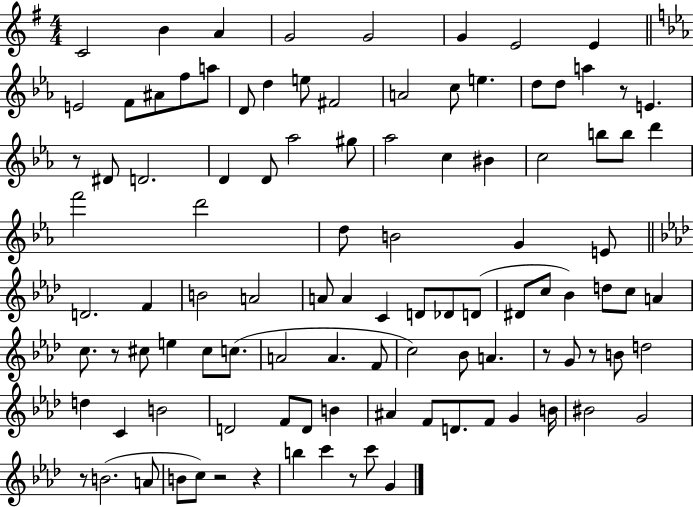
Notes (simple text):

C4/h B4/q A4/q G4/h G4/h G4/q E4/h E4/q E4/h F4/e A#4/e F5/e A5/e D4/e D5/q E5/e F#4/h A4/h C5/e E5/q. D5/e D5/e A5/q R/e E4/q. R/e D#4/e D4/h. D4/q D4/e Ab5/h G#5/e Ab5/h C5/q B#4/q C5/h B5/e B5/e D6/q F6/h D6/h D5/e B4/h G4/q E4/e D4/h. F4/q B4/h A4/h A4/e A4/q C4/q D4/e Db4/e D4/e D#4/e C5/e Bb4/q D5/e C5/e A4/q C5/e. R/e C#5/e E5/q C#5/e C5/e. A4/h A4/q. F4/e C5/h Bb4/e A4/q. R/e G4/e R/e B4/e D5/h D5/q C4/q B4/h D4/h F4/e D4/e B4/q A#4/q F4/e D4/e. F4/e G4/q B4/s B#4/h G4/h R/e B4/h. A4/e B4/e C5/e R/h R/q B5/q C6/q R/e C6/e G4/q